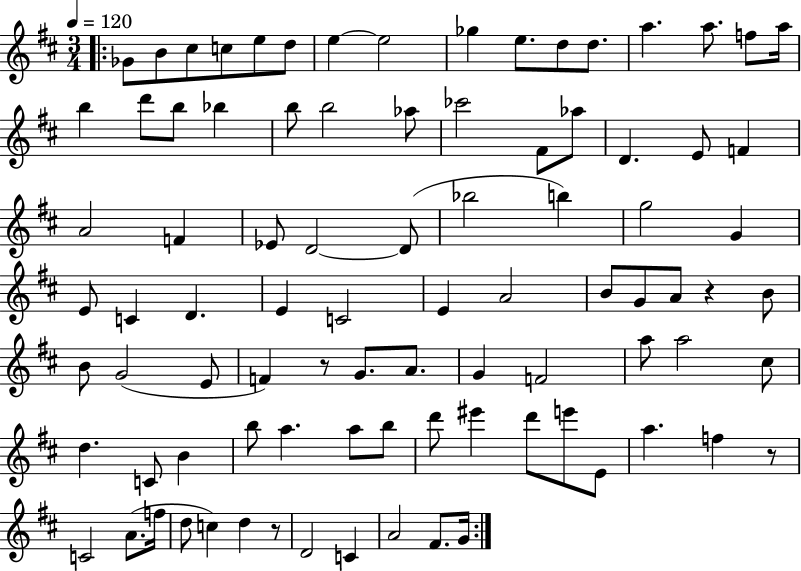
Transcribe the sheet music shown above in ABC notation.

X:1
T:
M:3/4
L:1/8
Q:1/4=120
K:D
|: _G B c =c e d | e2- e4 | _g2 e3/2 d d3/2 | a3 a3/2 =f a/2 |
b2 d' b _b2 | b b4 _a | _c'4 F _a | D3 E =F2 |
A4 =F2 | _E D4- (D | _b4 =b2) | g4 G2 |
E =C2 D3 | E2 =C4 | E2 A4 | B G A z2 B |
B (G4 E | =F2) z G3/2 A3/2 | G2 =F4 | a a4 c |
d3 =C B2 | b a3 a b | d' ^e'2 d' =e' =E | a3 =f2 z |
=C4 (A3/2 =f/2 | d =c2) d2 z | D4 =C2 | A4 F3/2 G/2 :|